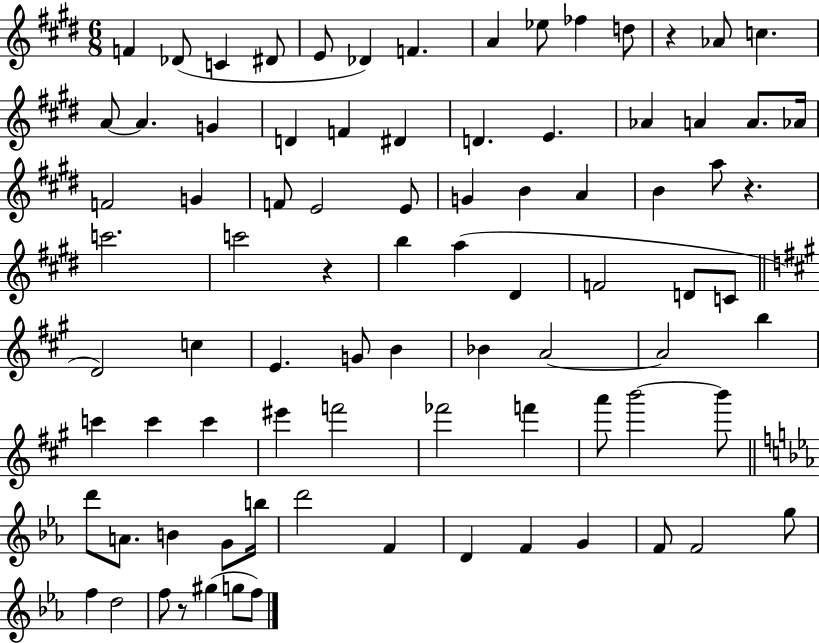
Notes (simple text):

F4/q Db4/e C4/q D#4/e E4/e Db4/q F4/q. A4/q Eb5/e Fb5/q D5/e R/q Ab4/e C5/q. A4/e A4/q. G4/q D4/q F4/q D#4/q D4/q. E4/q. Ab4/q A4/q A4/e. Ab4/s F4/h G4/q F4/e E4/h E4/e G4/q B4/q A4/q B4/q A5/e R/q. C6/h. C6/h R/q B5/q A5/q D#4/q F4/h D4/e C4/e D4/h C5/q E4/q. G4/e B4/q Bb4/q A4/h A4/h B5/q C6/q C6/q C6/q E#6/q F6/h Fb6/h F6/q A6/e B6/h B6/e D6/e A4/e. B4/q G4/e B5/s D6/h F4/q D4/q F4/q G4/q F4/e F4/h G5/e F5/q D5/h F5/e R/e G#5/q G5/e F5/e